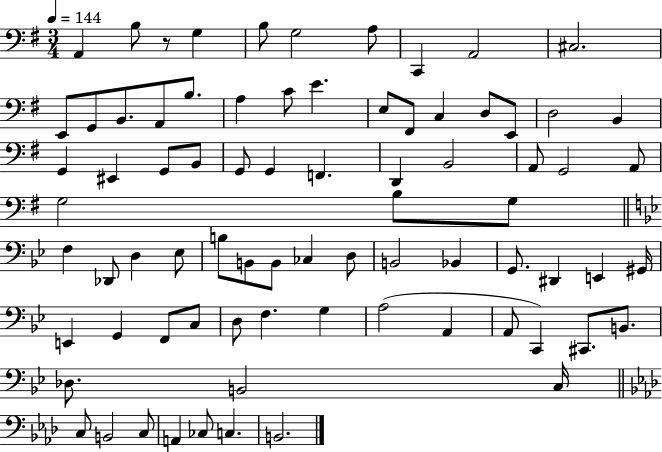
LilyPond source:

{
  \clef bass
  \numericTimeSignature
  \time 3/4
  \key g \major
  \tempo 4 = 144
  a,4 b8 r8 g4 | b8 g2 a8 | c,4 a,2 | cis2. | \break e,8 g,8 b,8. a,8 b8. | a4 c'8 e'4. | e8 fis,8 c4 d8 e,8 | d2 b,4 | \break g,4 eis,4 g,8 b,8 | g,8 g,4 f,4. | d,4 b,2 | a,8 g,2 a,8 | \break g2 b8 g8 | \bar "||" \break \key bes \major f4 des,8 d4 ees8 | b8 b,8 b,8 ces4 d8 | b,2 bes,4 | g,8. dis,4 e,4 gis,16 | \break e,4 g,4 f,8 c8 | d8 f4. g4 | a2( a,4 | a,8 c,4) cis,8. b,8. | \break des8. b,2 c16 | \bar "||" \break \key f \minor c8 b,2 c8 | a,4 ces8 c4. | b,2. | \bar "|."
}